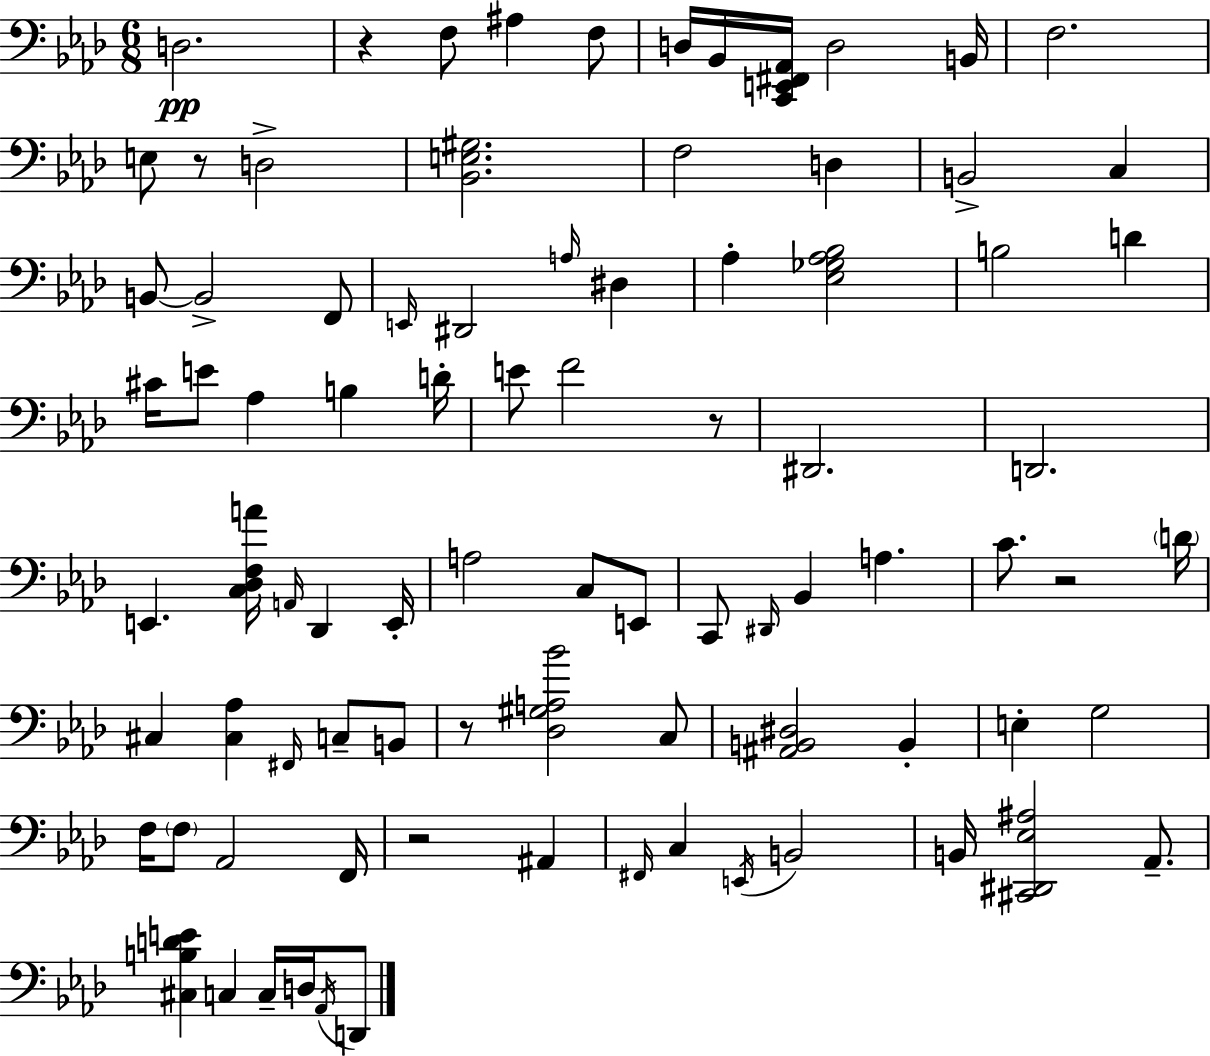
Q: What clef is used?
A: bass